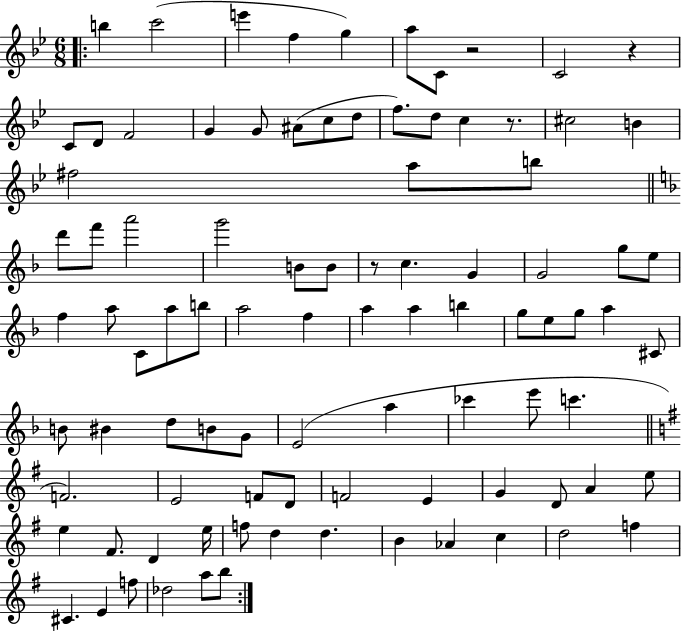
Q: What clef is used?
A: treble